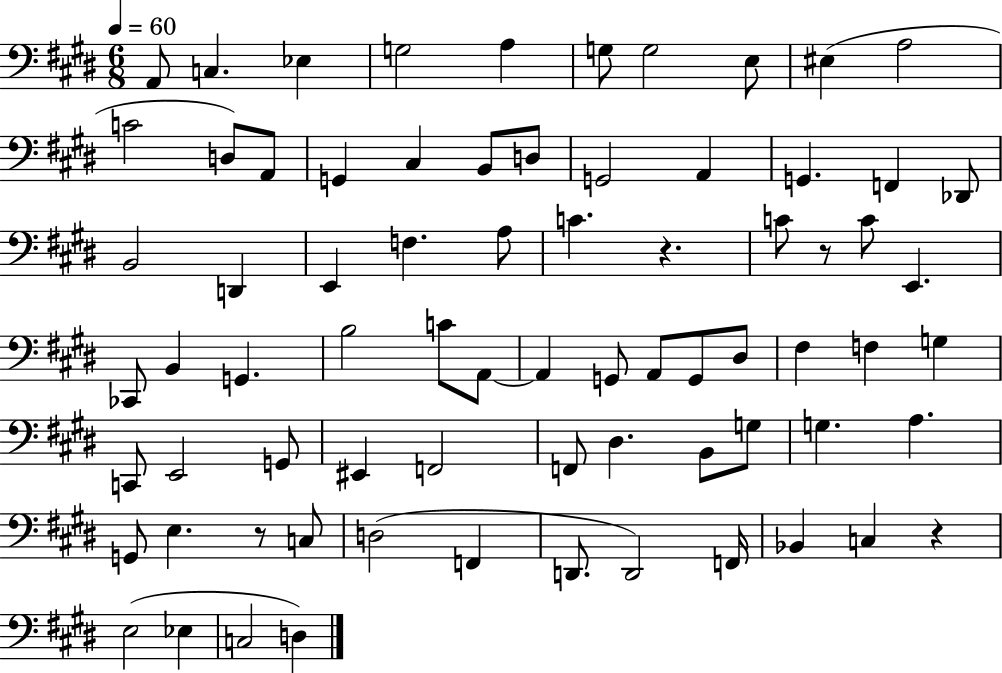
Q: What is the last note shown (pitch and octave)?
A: D3